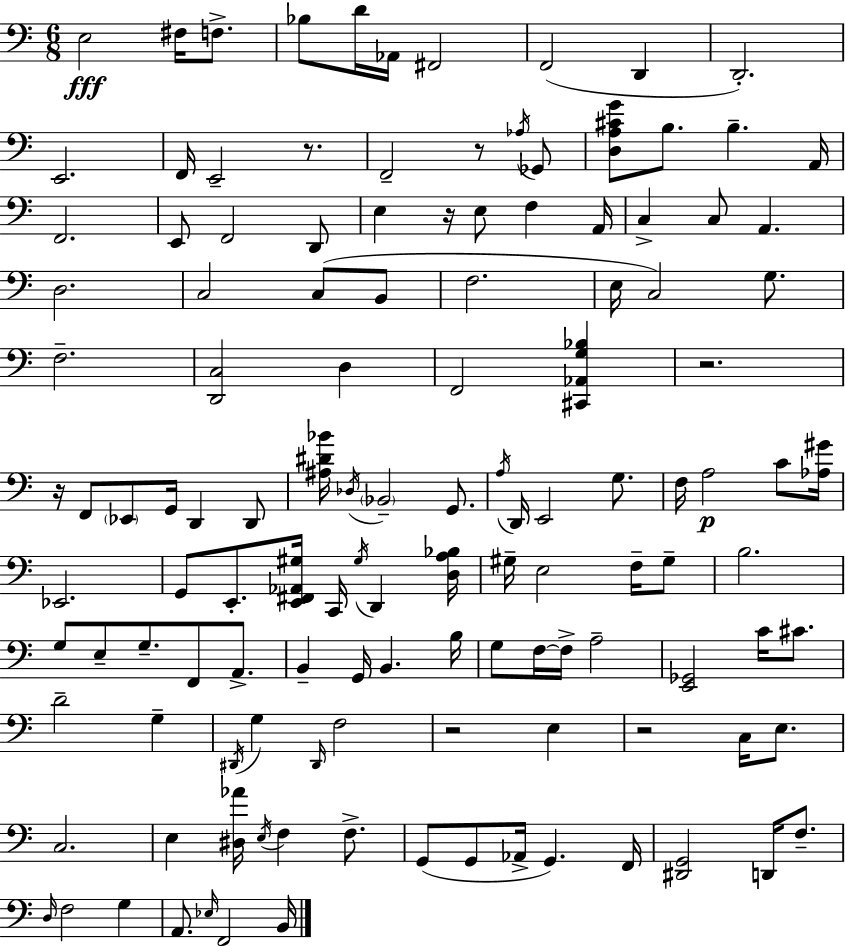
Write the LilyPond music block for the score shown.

{
  \clef bass
  \numericTimeSignature
  \time 6/8
  \key a \minor
  e2\fff fis16 f8.-> | bes8 d'16 aes,16 fis,2 | f,2( d,4 | d,2.-.) | \break e,2. | f,16 e,2-- r8. | f,2-- r8 \acciaccatura { aes16 } ges,8 | <d a cis' g'>8 b8. b4.-- a,16 | \break f,2. | e,8 f,2 d,8 | e4 r16 e8 f4 a,16 | c4-> c8 a,4. | \break d2. | c2 c8( b,8 | f2. | e16 c2) g8. | \break f2.-- | <d, c>2 d4 | f,2 <cis, aes, g bes>4 | r2. | \break r16 f,8 \parenthesize ees,8 g,16 d,4 d,8 | <ais dis' bes'>16 \acciaccatura { des16 } \parenthesize bes,2-- g,8. | \acciaccatura { a16 } d,16 e,2 g8. | f16 a2\p c'8 <aes gis'>16 | \break ees,2. | g,8 e,8.-. <e, fis, aes, gis>16 c,16 \acciaccatura { gis16 } d,4 <d a bes>16 | gis16-- e2 f16-- gis8-- | b2. | \break g8 e8-- g8.-- f,8 a,8.-> | b,4-- g,16 b,4. b16 | g8 f16~ f16-> a2-- | <e, ges,>2 c'16 cis'8. | \break d'2-- g4-- | \acciaccatura { dis,16 } g4 \grace { dis,16 } f2 | r2 e4 | r2 c16 e8. | \break c2. | e4 <dis aes'>16 \acciaccatura { e16 } f4 f8.-> | g,8( g,8 aes,16-> g,4.) f,16 | <dis, g,>2 d,16 f8.-- | \break \grace { d16 } f2 g4 | a,8. \grace { ees16 } f,2 b,16 | \bar "|."
}